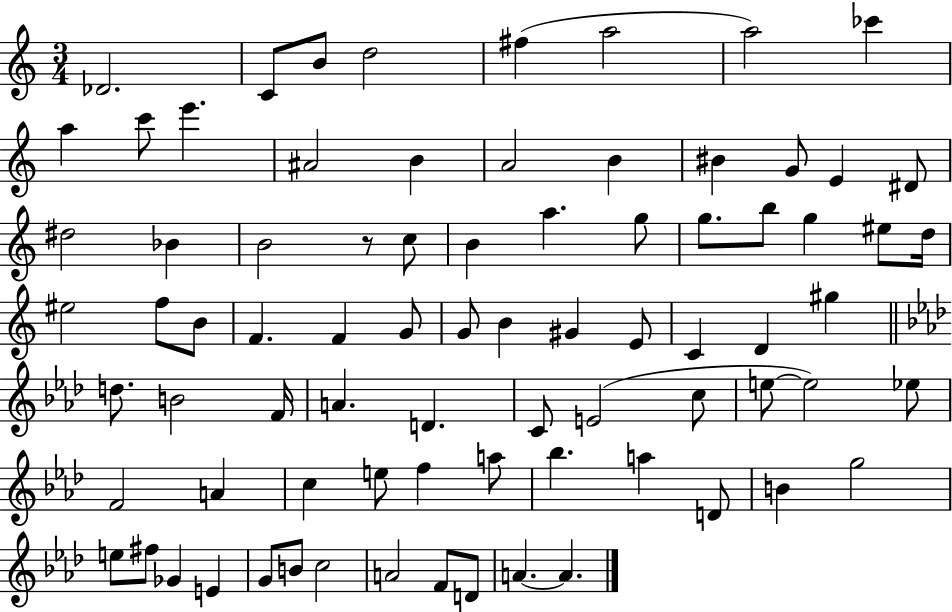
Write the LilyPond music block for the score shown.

{
  \clef treble
  \numericTimeSignature
  \time 3/4
  \key c \major
  des'2. | c'8 b'8 d''2 | fis''4( a''2 | a''2) ces'''4 | \break a''4 c'''8 e'''4. | ais'2 b'4 | a'2 b'4 | bis'4 g'8 e'4 dis'8 | \break dis''2 bes'4 | b'2 r8 c''8 | b'4 a''4. g''8 | g''8. b''8 g''4 eis''8 d''16 | \break eis''2 f''8 b'8 | f'4. f'4 g'8 | g'8 b'4 gis'4 e'8 | c'4 d'4 gis''4 | \break \bar "||" \break \key aes \major d''8. b'2 f'16 | a'4. d'4. | c'8 e'2( c''8 | e''8~ e''2) ees''8 | \break f'2 a'4 | c''4 e''8 f''4 a''8 | bes''4. a''4 d'8 | b'4 g''2 | \break e''8 fis''8 ges'4 e'4 | g'8 b'8 c''2 | a'2 f'8 d'8 | a'4.~ a'4. | \break \bar "|."
}